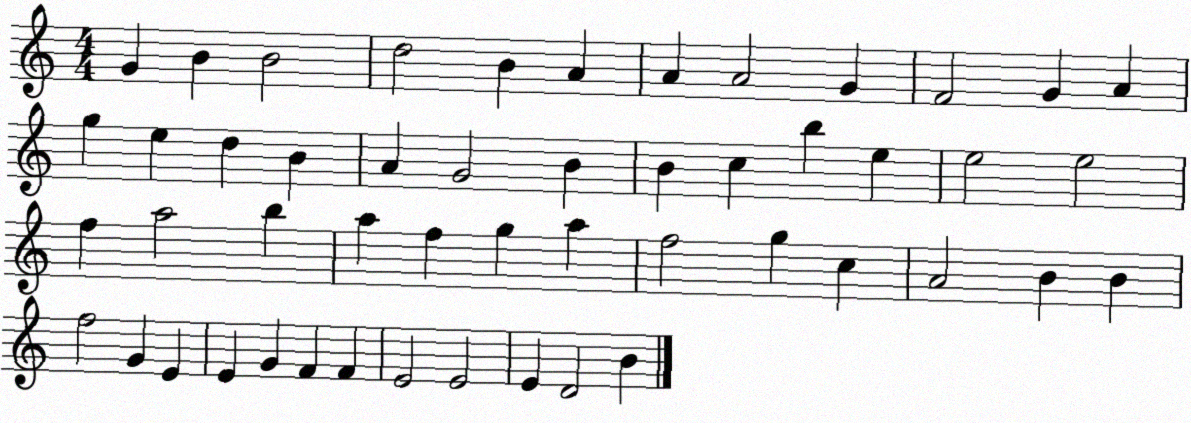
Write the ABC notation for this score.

X:1
T:
M:4/4
L:1/8
K:C
G2 B2 B4 | d4 B2 A2 | A2 A4 G2 | F4 G2 A2 |
g2 e2 d2 B2 | A2 G4 B2 | B2 c2 b2 e2 | e4 e4 |
f2 a4 b2 | a2 f2 g2 a2 | f4 g2 c2 | A4 B2 B2 |
f4 G2 E2 | E2 G2 F2 F2 | E4 E4 | E2 D4 B2 |]